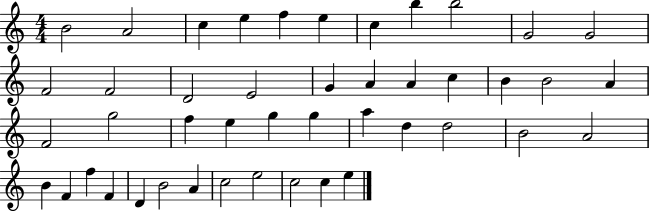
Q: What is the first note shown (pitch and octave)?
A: B4